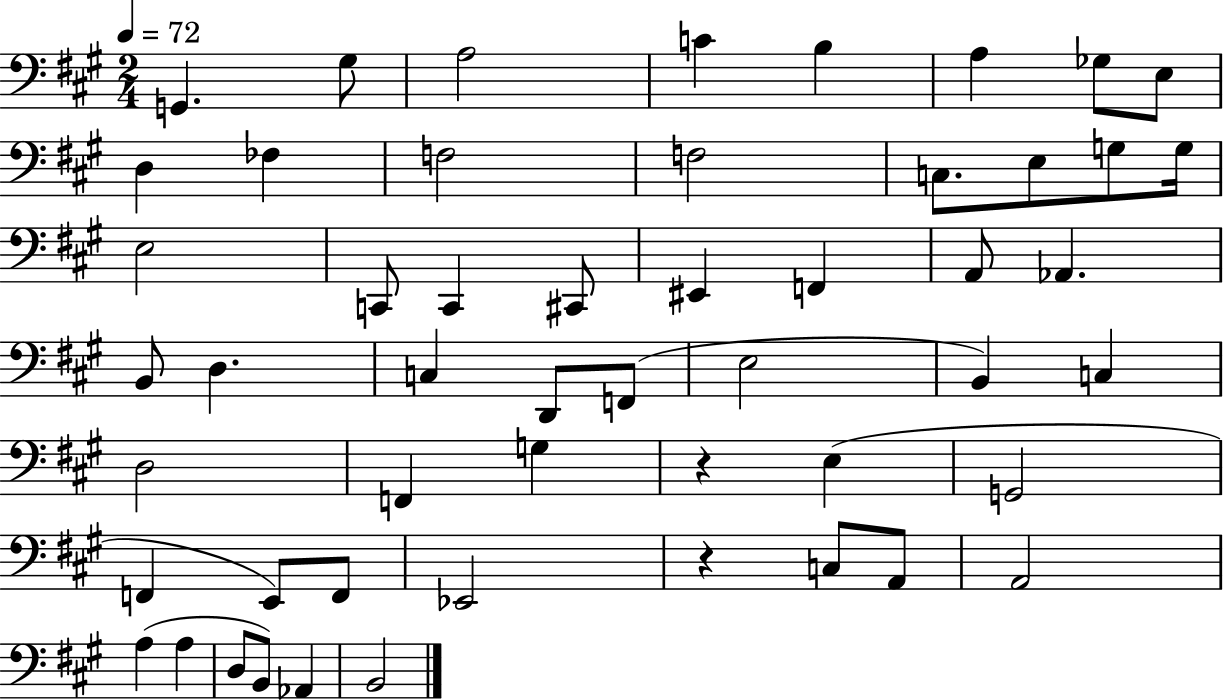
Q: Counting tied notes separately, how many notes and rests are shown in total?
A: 52